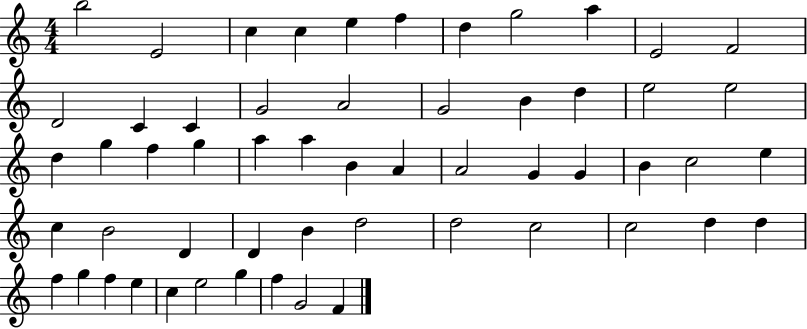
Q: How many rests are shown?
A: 0